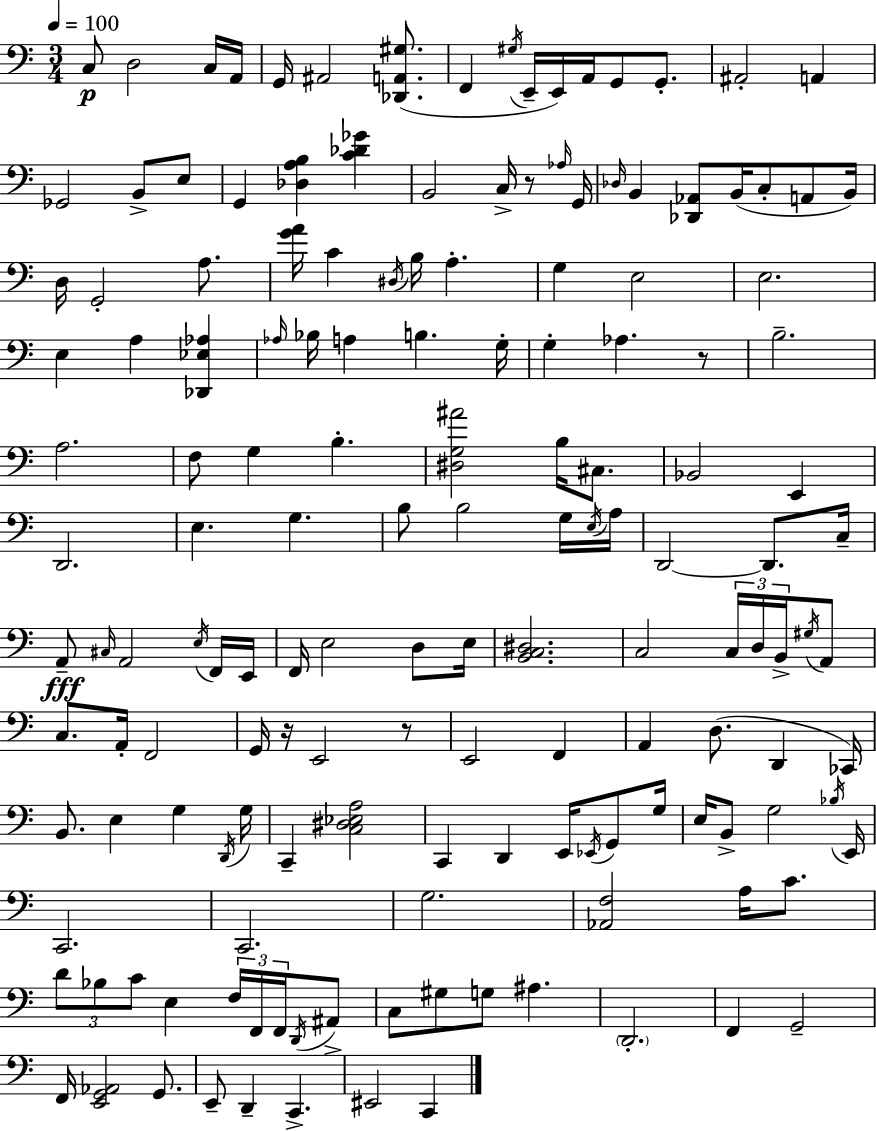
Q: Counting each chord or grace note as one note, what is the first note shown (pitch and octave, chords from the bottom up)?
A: C3